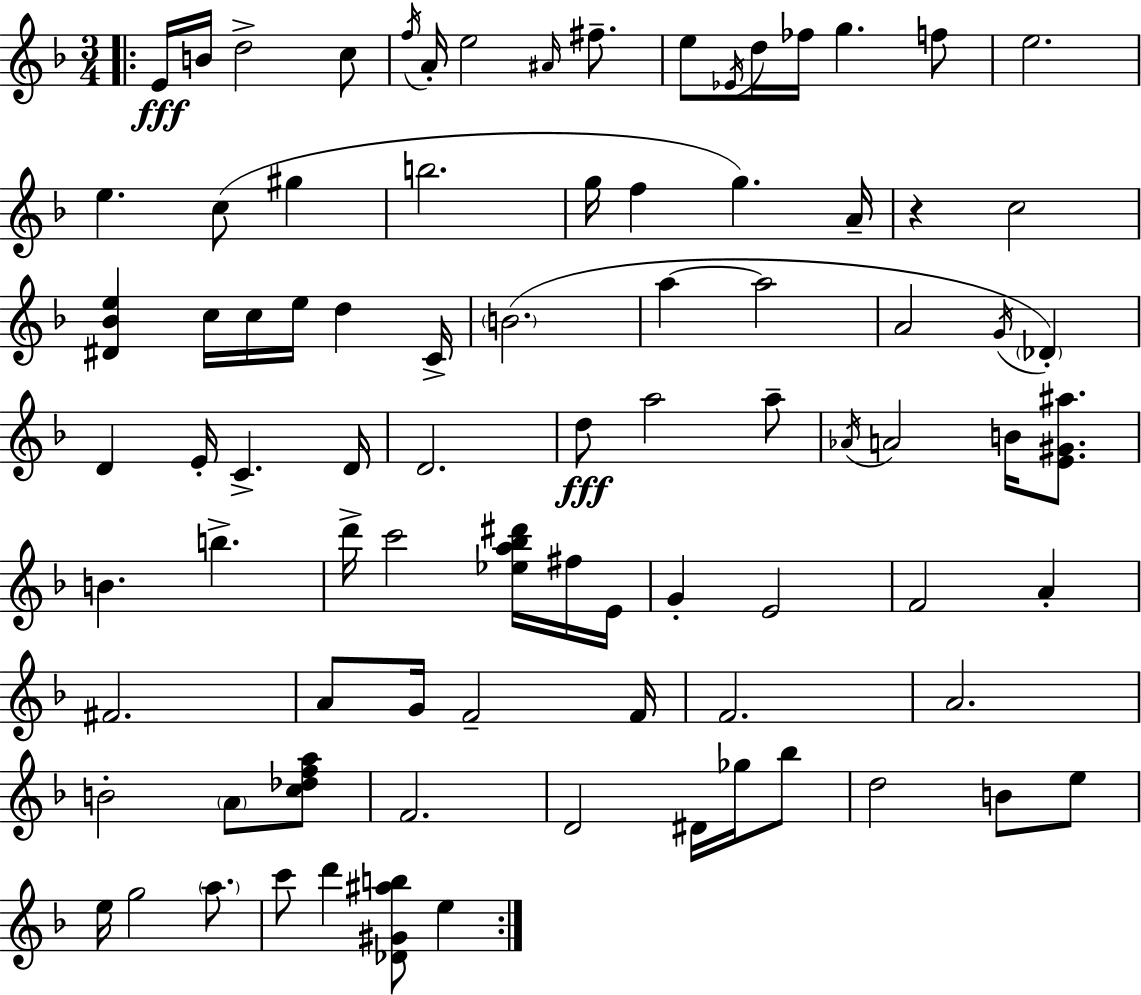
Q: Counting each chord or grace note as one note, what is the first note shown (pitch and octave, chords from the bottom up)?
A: E4